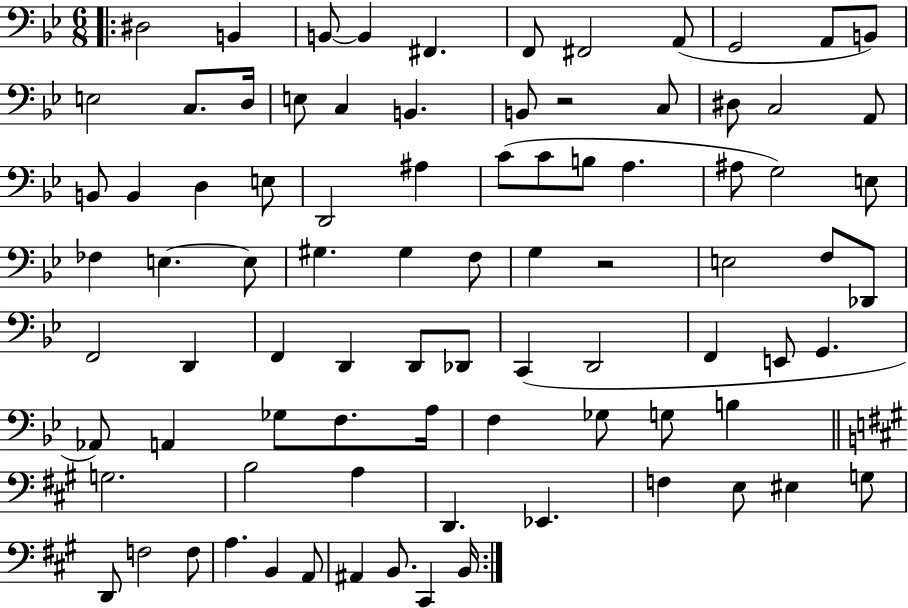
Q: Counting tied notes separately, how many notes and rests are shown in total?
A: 86